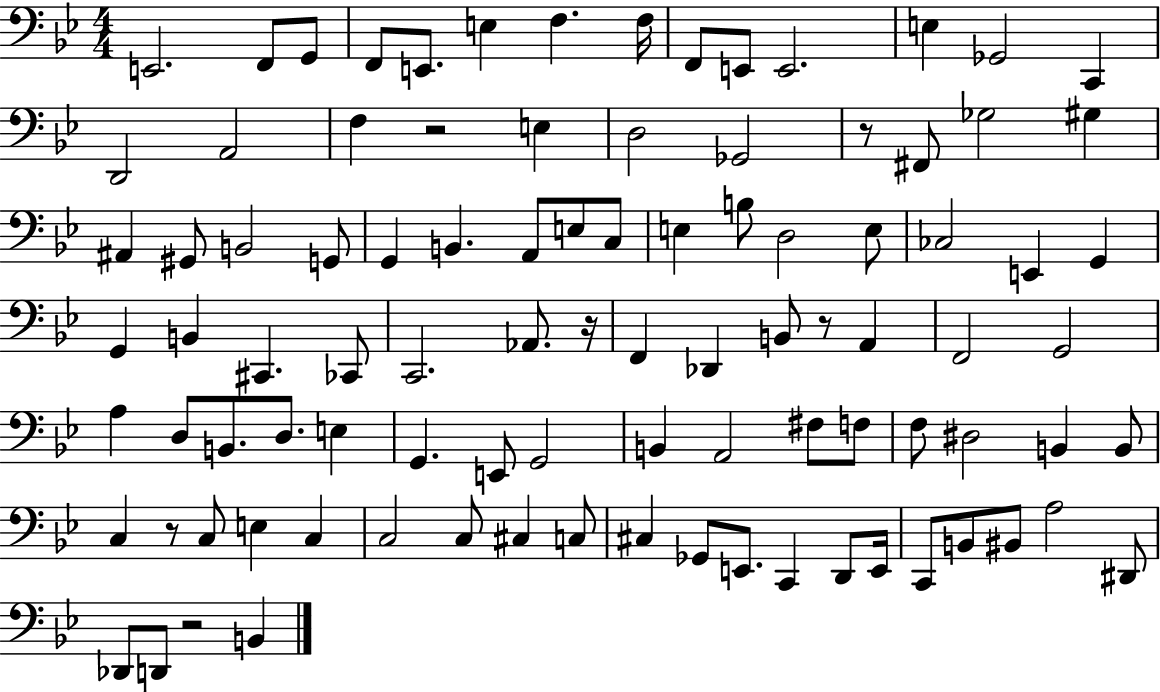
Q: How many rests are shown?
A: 6